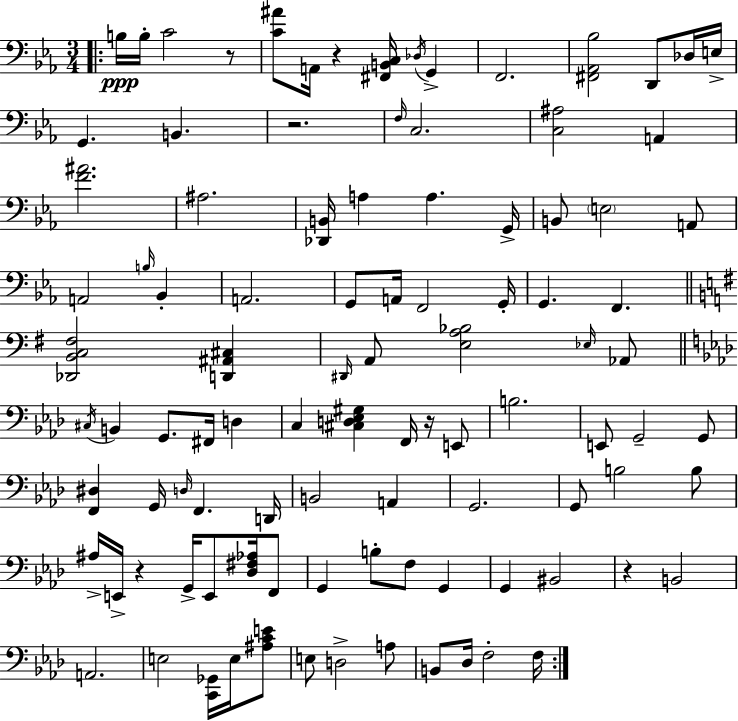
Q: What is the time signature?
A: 3/4